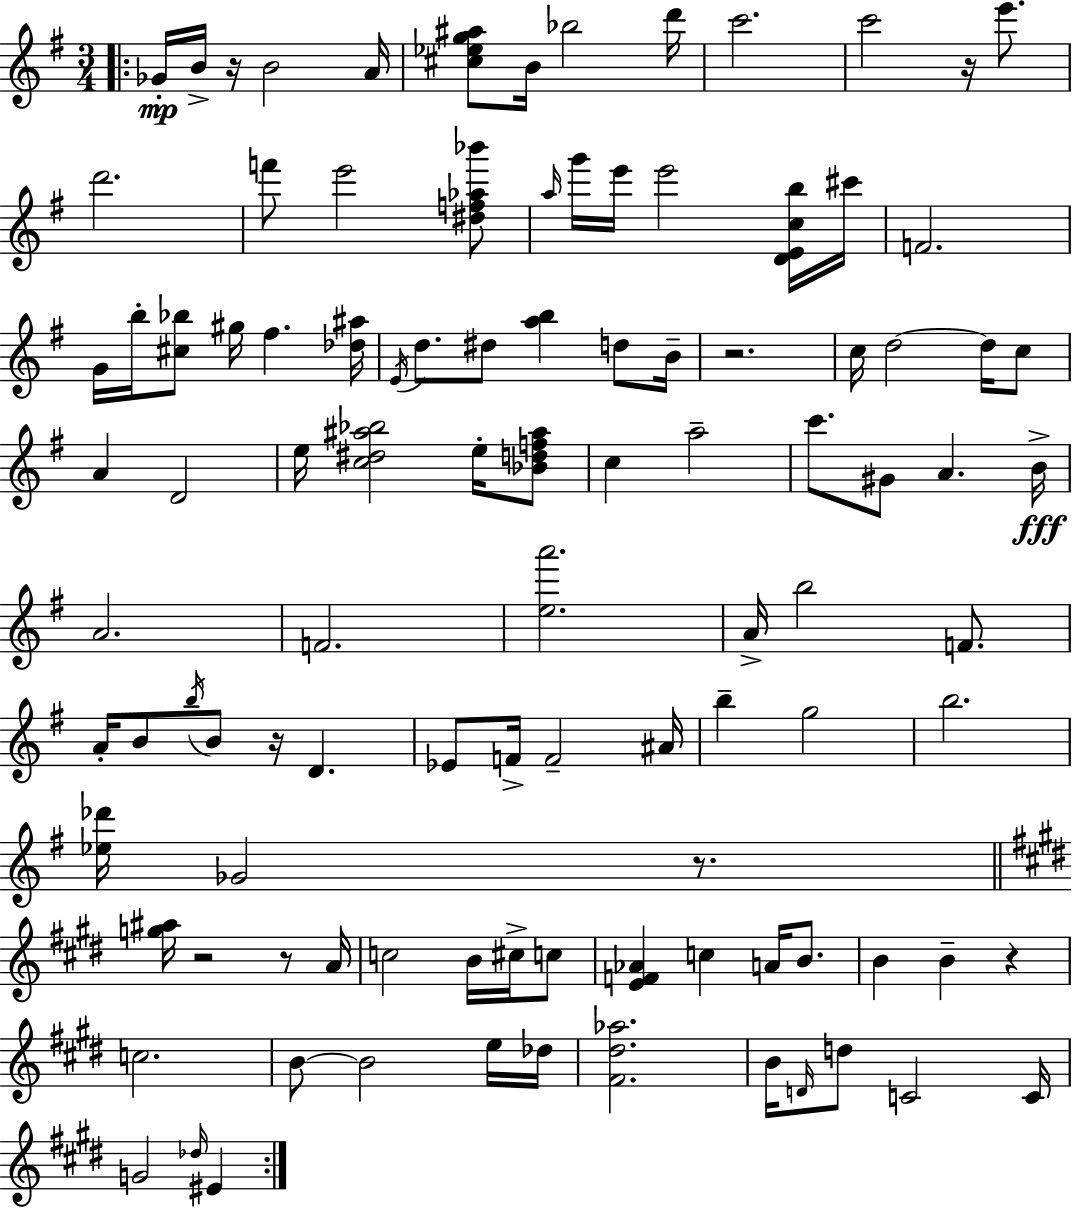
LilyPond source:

{
  \clef treble
  \numericTimeSignature
  \time 3/4
  \key e \minor
  \repeat volta 2 { \bar ".|:" ges'16-.\mp b'16-> r16 b'2 a'16 | <cis'' ees'' g'' ais''>8 b'16 bes''2 d'''16 | c'''2. | c'''2 r16 e'''8. | \break d'''2. | f'''8 e'''2 <dis'' f'' aes'' bes'''>8 | \grace { a''16 } g'''16 e'''16 e'''2 <d' e' c'' b''>16 cis'''16 | f'2. | \break g'16 b''16-. <cis'' bes''>8 gis''16 fis''4. <des'' ais''>16 | \acciaccatura { e'16 } d''8. dis''8 <a'' b''>4 d''8 b'16-- | r2. | c''16 d''2~ d''16 c''8 | \break a'4 d'2 | e''16 <c'' dis'' ais'' bes''>2 e''16-. <bes' d'' f'' ais''>8 | c''4 a''2-- | c'''8. gis'8 a'4. b'16->\fff | \break a'2. | f'2. | <e'' a'''>2. | a'16-> b''2 f'8. | \break a'16-. b'8 \acciaccatura { b''16 } b'8 r16 d'4. | ees'8 f'16-> f'2-- ais'16 | b''4-- g''2 | b''2. | \break <ees'' des'''>16 ges'2 r8. | \bar "||" \break \key e \major <g'' ais''>16 r2 r8 a'16 | c''2 b'16 cis''16-> c''8 | <e' f' aes'>4 c''4 a'16 b'8. | b'4 b'4-- r4 | \break c''2. | b'8~ b'2 e''16 des''16 | <fis' dis'' aes''>2. | b'16 \grace { d'16 } d''8 c'2 c'16 | \break g'2 \grace { des''16 } eis'4 | }
}